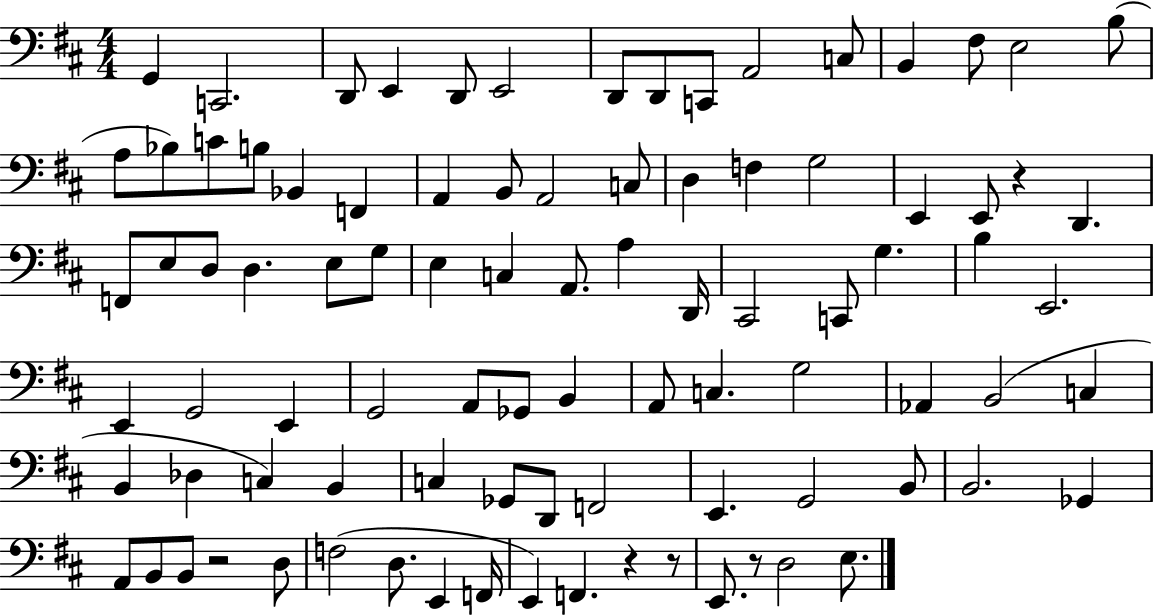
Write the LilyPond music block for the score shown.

{
  \clef bass
  \numericTimeSignature
  \time 4/4
  \key d \major
  g,4 c,2. | d,8 e,4 d,8 e,2 | d,8 d,8 c,8 a,2 c8 | b,4 fis8 e2 b8( | \break a8 bes8) c'8 b8 bes,4 f,4 | a,4 b,8 a,2 c8 | d4 f4 g2 | e,4 e,8 r4 d,4. | \break f,8 e8 d8 d4. e8 g8 | e4 c4 a,8. a4 d,16 | cis,2 c,8 g4. | b4 e,2. | \break e,4 g,2 e,4 | g,2 a,8 ges,8 b,4 | a,8 c4. g2 | aes,4 b,2( c4 | \break b,4 des4 c4) b,4 | c4 ges,8 d,8 f,2 | e,4. g,2 b,8 | b,2. ges,4 | \break a,8 b,8 b,8 r2 d8 | f2( d8. e,4 f,16 | e,4) f,4. r4 r8 | e,8. r8 d2 e8. | \break \bar "|."
}